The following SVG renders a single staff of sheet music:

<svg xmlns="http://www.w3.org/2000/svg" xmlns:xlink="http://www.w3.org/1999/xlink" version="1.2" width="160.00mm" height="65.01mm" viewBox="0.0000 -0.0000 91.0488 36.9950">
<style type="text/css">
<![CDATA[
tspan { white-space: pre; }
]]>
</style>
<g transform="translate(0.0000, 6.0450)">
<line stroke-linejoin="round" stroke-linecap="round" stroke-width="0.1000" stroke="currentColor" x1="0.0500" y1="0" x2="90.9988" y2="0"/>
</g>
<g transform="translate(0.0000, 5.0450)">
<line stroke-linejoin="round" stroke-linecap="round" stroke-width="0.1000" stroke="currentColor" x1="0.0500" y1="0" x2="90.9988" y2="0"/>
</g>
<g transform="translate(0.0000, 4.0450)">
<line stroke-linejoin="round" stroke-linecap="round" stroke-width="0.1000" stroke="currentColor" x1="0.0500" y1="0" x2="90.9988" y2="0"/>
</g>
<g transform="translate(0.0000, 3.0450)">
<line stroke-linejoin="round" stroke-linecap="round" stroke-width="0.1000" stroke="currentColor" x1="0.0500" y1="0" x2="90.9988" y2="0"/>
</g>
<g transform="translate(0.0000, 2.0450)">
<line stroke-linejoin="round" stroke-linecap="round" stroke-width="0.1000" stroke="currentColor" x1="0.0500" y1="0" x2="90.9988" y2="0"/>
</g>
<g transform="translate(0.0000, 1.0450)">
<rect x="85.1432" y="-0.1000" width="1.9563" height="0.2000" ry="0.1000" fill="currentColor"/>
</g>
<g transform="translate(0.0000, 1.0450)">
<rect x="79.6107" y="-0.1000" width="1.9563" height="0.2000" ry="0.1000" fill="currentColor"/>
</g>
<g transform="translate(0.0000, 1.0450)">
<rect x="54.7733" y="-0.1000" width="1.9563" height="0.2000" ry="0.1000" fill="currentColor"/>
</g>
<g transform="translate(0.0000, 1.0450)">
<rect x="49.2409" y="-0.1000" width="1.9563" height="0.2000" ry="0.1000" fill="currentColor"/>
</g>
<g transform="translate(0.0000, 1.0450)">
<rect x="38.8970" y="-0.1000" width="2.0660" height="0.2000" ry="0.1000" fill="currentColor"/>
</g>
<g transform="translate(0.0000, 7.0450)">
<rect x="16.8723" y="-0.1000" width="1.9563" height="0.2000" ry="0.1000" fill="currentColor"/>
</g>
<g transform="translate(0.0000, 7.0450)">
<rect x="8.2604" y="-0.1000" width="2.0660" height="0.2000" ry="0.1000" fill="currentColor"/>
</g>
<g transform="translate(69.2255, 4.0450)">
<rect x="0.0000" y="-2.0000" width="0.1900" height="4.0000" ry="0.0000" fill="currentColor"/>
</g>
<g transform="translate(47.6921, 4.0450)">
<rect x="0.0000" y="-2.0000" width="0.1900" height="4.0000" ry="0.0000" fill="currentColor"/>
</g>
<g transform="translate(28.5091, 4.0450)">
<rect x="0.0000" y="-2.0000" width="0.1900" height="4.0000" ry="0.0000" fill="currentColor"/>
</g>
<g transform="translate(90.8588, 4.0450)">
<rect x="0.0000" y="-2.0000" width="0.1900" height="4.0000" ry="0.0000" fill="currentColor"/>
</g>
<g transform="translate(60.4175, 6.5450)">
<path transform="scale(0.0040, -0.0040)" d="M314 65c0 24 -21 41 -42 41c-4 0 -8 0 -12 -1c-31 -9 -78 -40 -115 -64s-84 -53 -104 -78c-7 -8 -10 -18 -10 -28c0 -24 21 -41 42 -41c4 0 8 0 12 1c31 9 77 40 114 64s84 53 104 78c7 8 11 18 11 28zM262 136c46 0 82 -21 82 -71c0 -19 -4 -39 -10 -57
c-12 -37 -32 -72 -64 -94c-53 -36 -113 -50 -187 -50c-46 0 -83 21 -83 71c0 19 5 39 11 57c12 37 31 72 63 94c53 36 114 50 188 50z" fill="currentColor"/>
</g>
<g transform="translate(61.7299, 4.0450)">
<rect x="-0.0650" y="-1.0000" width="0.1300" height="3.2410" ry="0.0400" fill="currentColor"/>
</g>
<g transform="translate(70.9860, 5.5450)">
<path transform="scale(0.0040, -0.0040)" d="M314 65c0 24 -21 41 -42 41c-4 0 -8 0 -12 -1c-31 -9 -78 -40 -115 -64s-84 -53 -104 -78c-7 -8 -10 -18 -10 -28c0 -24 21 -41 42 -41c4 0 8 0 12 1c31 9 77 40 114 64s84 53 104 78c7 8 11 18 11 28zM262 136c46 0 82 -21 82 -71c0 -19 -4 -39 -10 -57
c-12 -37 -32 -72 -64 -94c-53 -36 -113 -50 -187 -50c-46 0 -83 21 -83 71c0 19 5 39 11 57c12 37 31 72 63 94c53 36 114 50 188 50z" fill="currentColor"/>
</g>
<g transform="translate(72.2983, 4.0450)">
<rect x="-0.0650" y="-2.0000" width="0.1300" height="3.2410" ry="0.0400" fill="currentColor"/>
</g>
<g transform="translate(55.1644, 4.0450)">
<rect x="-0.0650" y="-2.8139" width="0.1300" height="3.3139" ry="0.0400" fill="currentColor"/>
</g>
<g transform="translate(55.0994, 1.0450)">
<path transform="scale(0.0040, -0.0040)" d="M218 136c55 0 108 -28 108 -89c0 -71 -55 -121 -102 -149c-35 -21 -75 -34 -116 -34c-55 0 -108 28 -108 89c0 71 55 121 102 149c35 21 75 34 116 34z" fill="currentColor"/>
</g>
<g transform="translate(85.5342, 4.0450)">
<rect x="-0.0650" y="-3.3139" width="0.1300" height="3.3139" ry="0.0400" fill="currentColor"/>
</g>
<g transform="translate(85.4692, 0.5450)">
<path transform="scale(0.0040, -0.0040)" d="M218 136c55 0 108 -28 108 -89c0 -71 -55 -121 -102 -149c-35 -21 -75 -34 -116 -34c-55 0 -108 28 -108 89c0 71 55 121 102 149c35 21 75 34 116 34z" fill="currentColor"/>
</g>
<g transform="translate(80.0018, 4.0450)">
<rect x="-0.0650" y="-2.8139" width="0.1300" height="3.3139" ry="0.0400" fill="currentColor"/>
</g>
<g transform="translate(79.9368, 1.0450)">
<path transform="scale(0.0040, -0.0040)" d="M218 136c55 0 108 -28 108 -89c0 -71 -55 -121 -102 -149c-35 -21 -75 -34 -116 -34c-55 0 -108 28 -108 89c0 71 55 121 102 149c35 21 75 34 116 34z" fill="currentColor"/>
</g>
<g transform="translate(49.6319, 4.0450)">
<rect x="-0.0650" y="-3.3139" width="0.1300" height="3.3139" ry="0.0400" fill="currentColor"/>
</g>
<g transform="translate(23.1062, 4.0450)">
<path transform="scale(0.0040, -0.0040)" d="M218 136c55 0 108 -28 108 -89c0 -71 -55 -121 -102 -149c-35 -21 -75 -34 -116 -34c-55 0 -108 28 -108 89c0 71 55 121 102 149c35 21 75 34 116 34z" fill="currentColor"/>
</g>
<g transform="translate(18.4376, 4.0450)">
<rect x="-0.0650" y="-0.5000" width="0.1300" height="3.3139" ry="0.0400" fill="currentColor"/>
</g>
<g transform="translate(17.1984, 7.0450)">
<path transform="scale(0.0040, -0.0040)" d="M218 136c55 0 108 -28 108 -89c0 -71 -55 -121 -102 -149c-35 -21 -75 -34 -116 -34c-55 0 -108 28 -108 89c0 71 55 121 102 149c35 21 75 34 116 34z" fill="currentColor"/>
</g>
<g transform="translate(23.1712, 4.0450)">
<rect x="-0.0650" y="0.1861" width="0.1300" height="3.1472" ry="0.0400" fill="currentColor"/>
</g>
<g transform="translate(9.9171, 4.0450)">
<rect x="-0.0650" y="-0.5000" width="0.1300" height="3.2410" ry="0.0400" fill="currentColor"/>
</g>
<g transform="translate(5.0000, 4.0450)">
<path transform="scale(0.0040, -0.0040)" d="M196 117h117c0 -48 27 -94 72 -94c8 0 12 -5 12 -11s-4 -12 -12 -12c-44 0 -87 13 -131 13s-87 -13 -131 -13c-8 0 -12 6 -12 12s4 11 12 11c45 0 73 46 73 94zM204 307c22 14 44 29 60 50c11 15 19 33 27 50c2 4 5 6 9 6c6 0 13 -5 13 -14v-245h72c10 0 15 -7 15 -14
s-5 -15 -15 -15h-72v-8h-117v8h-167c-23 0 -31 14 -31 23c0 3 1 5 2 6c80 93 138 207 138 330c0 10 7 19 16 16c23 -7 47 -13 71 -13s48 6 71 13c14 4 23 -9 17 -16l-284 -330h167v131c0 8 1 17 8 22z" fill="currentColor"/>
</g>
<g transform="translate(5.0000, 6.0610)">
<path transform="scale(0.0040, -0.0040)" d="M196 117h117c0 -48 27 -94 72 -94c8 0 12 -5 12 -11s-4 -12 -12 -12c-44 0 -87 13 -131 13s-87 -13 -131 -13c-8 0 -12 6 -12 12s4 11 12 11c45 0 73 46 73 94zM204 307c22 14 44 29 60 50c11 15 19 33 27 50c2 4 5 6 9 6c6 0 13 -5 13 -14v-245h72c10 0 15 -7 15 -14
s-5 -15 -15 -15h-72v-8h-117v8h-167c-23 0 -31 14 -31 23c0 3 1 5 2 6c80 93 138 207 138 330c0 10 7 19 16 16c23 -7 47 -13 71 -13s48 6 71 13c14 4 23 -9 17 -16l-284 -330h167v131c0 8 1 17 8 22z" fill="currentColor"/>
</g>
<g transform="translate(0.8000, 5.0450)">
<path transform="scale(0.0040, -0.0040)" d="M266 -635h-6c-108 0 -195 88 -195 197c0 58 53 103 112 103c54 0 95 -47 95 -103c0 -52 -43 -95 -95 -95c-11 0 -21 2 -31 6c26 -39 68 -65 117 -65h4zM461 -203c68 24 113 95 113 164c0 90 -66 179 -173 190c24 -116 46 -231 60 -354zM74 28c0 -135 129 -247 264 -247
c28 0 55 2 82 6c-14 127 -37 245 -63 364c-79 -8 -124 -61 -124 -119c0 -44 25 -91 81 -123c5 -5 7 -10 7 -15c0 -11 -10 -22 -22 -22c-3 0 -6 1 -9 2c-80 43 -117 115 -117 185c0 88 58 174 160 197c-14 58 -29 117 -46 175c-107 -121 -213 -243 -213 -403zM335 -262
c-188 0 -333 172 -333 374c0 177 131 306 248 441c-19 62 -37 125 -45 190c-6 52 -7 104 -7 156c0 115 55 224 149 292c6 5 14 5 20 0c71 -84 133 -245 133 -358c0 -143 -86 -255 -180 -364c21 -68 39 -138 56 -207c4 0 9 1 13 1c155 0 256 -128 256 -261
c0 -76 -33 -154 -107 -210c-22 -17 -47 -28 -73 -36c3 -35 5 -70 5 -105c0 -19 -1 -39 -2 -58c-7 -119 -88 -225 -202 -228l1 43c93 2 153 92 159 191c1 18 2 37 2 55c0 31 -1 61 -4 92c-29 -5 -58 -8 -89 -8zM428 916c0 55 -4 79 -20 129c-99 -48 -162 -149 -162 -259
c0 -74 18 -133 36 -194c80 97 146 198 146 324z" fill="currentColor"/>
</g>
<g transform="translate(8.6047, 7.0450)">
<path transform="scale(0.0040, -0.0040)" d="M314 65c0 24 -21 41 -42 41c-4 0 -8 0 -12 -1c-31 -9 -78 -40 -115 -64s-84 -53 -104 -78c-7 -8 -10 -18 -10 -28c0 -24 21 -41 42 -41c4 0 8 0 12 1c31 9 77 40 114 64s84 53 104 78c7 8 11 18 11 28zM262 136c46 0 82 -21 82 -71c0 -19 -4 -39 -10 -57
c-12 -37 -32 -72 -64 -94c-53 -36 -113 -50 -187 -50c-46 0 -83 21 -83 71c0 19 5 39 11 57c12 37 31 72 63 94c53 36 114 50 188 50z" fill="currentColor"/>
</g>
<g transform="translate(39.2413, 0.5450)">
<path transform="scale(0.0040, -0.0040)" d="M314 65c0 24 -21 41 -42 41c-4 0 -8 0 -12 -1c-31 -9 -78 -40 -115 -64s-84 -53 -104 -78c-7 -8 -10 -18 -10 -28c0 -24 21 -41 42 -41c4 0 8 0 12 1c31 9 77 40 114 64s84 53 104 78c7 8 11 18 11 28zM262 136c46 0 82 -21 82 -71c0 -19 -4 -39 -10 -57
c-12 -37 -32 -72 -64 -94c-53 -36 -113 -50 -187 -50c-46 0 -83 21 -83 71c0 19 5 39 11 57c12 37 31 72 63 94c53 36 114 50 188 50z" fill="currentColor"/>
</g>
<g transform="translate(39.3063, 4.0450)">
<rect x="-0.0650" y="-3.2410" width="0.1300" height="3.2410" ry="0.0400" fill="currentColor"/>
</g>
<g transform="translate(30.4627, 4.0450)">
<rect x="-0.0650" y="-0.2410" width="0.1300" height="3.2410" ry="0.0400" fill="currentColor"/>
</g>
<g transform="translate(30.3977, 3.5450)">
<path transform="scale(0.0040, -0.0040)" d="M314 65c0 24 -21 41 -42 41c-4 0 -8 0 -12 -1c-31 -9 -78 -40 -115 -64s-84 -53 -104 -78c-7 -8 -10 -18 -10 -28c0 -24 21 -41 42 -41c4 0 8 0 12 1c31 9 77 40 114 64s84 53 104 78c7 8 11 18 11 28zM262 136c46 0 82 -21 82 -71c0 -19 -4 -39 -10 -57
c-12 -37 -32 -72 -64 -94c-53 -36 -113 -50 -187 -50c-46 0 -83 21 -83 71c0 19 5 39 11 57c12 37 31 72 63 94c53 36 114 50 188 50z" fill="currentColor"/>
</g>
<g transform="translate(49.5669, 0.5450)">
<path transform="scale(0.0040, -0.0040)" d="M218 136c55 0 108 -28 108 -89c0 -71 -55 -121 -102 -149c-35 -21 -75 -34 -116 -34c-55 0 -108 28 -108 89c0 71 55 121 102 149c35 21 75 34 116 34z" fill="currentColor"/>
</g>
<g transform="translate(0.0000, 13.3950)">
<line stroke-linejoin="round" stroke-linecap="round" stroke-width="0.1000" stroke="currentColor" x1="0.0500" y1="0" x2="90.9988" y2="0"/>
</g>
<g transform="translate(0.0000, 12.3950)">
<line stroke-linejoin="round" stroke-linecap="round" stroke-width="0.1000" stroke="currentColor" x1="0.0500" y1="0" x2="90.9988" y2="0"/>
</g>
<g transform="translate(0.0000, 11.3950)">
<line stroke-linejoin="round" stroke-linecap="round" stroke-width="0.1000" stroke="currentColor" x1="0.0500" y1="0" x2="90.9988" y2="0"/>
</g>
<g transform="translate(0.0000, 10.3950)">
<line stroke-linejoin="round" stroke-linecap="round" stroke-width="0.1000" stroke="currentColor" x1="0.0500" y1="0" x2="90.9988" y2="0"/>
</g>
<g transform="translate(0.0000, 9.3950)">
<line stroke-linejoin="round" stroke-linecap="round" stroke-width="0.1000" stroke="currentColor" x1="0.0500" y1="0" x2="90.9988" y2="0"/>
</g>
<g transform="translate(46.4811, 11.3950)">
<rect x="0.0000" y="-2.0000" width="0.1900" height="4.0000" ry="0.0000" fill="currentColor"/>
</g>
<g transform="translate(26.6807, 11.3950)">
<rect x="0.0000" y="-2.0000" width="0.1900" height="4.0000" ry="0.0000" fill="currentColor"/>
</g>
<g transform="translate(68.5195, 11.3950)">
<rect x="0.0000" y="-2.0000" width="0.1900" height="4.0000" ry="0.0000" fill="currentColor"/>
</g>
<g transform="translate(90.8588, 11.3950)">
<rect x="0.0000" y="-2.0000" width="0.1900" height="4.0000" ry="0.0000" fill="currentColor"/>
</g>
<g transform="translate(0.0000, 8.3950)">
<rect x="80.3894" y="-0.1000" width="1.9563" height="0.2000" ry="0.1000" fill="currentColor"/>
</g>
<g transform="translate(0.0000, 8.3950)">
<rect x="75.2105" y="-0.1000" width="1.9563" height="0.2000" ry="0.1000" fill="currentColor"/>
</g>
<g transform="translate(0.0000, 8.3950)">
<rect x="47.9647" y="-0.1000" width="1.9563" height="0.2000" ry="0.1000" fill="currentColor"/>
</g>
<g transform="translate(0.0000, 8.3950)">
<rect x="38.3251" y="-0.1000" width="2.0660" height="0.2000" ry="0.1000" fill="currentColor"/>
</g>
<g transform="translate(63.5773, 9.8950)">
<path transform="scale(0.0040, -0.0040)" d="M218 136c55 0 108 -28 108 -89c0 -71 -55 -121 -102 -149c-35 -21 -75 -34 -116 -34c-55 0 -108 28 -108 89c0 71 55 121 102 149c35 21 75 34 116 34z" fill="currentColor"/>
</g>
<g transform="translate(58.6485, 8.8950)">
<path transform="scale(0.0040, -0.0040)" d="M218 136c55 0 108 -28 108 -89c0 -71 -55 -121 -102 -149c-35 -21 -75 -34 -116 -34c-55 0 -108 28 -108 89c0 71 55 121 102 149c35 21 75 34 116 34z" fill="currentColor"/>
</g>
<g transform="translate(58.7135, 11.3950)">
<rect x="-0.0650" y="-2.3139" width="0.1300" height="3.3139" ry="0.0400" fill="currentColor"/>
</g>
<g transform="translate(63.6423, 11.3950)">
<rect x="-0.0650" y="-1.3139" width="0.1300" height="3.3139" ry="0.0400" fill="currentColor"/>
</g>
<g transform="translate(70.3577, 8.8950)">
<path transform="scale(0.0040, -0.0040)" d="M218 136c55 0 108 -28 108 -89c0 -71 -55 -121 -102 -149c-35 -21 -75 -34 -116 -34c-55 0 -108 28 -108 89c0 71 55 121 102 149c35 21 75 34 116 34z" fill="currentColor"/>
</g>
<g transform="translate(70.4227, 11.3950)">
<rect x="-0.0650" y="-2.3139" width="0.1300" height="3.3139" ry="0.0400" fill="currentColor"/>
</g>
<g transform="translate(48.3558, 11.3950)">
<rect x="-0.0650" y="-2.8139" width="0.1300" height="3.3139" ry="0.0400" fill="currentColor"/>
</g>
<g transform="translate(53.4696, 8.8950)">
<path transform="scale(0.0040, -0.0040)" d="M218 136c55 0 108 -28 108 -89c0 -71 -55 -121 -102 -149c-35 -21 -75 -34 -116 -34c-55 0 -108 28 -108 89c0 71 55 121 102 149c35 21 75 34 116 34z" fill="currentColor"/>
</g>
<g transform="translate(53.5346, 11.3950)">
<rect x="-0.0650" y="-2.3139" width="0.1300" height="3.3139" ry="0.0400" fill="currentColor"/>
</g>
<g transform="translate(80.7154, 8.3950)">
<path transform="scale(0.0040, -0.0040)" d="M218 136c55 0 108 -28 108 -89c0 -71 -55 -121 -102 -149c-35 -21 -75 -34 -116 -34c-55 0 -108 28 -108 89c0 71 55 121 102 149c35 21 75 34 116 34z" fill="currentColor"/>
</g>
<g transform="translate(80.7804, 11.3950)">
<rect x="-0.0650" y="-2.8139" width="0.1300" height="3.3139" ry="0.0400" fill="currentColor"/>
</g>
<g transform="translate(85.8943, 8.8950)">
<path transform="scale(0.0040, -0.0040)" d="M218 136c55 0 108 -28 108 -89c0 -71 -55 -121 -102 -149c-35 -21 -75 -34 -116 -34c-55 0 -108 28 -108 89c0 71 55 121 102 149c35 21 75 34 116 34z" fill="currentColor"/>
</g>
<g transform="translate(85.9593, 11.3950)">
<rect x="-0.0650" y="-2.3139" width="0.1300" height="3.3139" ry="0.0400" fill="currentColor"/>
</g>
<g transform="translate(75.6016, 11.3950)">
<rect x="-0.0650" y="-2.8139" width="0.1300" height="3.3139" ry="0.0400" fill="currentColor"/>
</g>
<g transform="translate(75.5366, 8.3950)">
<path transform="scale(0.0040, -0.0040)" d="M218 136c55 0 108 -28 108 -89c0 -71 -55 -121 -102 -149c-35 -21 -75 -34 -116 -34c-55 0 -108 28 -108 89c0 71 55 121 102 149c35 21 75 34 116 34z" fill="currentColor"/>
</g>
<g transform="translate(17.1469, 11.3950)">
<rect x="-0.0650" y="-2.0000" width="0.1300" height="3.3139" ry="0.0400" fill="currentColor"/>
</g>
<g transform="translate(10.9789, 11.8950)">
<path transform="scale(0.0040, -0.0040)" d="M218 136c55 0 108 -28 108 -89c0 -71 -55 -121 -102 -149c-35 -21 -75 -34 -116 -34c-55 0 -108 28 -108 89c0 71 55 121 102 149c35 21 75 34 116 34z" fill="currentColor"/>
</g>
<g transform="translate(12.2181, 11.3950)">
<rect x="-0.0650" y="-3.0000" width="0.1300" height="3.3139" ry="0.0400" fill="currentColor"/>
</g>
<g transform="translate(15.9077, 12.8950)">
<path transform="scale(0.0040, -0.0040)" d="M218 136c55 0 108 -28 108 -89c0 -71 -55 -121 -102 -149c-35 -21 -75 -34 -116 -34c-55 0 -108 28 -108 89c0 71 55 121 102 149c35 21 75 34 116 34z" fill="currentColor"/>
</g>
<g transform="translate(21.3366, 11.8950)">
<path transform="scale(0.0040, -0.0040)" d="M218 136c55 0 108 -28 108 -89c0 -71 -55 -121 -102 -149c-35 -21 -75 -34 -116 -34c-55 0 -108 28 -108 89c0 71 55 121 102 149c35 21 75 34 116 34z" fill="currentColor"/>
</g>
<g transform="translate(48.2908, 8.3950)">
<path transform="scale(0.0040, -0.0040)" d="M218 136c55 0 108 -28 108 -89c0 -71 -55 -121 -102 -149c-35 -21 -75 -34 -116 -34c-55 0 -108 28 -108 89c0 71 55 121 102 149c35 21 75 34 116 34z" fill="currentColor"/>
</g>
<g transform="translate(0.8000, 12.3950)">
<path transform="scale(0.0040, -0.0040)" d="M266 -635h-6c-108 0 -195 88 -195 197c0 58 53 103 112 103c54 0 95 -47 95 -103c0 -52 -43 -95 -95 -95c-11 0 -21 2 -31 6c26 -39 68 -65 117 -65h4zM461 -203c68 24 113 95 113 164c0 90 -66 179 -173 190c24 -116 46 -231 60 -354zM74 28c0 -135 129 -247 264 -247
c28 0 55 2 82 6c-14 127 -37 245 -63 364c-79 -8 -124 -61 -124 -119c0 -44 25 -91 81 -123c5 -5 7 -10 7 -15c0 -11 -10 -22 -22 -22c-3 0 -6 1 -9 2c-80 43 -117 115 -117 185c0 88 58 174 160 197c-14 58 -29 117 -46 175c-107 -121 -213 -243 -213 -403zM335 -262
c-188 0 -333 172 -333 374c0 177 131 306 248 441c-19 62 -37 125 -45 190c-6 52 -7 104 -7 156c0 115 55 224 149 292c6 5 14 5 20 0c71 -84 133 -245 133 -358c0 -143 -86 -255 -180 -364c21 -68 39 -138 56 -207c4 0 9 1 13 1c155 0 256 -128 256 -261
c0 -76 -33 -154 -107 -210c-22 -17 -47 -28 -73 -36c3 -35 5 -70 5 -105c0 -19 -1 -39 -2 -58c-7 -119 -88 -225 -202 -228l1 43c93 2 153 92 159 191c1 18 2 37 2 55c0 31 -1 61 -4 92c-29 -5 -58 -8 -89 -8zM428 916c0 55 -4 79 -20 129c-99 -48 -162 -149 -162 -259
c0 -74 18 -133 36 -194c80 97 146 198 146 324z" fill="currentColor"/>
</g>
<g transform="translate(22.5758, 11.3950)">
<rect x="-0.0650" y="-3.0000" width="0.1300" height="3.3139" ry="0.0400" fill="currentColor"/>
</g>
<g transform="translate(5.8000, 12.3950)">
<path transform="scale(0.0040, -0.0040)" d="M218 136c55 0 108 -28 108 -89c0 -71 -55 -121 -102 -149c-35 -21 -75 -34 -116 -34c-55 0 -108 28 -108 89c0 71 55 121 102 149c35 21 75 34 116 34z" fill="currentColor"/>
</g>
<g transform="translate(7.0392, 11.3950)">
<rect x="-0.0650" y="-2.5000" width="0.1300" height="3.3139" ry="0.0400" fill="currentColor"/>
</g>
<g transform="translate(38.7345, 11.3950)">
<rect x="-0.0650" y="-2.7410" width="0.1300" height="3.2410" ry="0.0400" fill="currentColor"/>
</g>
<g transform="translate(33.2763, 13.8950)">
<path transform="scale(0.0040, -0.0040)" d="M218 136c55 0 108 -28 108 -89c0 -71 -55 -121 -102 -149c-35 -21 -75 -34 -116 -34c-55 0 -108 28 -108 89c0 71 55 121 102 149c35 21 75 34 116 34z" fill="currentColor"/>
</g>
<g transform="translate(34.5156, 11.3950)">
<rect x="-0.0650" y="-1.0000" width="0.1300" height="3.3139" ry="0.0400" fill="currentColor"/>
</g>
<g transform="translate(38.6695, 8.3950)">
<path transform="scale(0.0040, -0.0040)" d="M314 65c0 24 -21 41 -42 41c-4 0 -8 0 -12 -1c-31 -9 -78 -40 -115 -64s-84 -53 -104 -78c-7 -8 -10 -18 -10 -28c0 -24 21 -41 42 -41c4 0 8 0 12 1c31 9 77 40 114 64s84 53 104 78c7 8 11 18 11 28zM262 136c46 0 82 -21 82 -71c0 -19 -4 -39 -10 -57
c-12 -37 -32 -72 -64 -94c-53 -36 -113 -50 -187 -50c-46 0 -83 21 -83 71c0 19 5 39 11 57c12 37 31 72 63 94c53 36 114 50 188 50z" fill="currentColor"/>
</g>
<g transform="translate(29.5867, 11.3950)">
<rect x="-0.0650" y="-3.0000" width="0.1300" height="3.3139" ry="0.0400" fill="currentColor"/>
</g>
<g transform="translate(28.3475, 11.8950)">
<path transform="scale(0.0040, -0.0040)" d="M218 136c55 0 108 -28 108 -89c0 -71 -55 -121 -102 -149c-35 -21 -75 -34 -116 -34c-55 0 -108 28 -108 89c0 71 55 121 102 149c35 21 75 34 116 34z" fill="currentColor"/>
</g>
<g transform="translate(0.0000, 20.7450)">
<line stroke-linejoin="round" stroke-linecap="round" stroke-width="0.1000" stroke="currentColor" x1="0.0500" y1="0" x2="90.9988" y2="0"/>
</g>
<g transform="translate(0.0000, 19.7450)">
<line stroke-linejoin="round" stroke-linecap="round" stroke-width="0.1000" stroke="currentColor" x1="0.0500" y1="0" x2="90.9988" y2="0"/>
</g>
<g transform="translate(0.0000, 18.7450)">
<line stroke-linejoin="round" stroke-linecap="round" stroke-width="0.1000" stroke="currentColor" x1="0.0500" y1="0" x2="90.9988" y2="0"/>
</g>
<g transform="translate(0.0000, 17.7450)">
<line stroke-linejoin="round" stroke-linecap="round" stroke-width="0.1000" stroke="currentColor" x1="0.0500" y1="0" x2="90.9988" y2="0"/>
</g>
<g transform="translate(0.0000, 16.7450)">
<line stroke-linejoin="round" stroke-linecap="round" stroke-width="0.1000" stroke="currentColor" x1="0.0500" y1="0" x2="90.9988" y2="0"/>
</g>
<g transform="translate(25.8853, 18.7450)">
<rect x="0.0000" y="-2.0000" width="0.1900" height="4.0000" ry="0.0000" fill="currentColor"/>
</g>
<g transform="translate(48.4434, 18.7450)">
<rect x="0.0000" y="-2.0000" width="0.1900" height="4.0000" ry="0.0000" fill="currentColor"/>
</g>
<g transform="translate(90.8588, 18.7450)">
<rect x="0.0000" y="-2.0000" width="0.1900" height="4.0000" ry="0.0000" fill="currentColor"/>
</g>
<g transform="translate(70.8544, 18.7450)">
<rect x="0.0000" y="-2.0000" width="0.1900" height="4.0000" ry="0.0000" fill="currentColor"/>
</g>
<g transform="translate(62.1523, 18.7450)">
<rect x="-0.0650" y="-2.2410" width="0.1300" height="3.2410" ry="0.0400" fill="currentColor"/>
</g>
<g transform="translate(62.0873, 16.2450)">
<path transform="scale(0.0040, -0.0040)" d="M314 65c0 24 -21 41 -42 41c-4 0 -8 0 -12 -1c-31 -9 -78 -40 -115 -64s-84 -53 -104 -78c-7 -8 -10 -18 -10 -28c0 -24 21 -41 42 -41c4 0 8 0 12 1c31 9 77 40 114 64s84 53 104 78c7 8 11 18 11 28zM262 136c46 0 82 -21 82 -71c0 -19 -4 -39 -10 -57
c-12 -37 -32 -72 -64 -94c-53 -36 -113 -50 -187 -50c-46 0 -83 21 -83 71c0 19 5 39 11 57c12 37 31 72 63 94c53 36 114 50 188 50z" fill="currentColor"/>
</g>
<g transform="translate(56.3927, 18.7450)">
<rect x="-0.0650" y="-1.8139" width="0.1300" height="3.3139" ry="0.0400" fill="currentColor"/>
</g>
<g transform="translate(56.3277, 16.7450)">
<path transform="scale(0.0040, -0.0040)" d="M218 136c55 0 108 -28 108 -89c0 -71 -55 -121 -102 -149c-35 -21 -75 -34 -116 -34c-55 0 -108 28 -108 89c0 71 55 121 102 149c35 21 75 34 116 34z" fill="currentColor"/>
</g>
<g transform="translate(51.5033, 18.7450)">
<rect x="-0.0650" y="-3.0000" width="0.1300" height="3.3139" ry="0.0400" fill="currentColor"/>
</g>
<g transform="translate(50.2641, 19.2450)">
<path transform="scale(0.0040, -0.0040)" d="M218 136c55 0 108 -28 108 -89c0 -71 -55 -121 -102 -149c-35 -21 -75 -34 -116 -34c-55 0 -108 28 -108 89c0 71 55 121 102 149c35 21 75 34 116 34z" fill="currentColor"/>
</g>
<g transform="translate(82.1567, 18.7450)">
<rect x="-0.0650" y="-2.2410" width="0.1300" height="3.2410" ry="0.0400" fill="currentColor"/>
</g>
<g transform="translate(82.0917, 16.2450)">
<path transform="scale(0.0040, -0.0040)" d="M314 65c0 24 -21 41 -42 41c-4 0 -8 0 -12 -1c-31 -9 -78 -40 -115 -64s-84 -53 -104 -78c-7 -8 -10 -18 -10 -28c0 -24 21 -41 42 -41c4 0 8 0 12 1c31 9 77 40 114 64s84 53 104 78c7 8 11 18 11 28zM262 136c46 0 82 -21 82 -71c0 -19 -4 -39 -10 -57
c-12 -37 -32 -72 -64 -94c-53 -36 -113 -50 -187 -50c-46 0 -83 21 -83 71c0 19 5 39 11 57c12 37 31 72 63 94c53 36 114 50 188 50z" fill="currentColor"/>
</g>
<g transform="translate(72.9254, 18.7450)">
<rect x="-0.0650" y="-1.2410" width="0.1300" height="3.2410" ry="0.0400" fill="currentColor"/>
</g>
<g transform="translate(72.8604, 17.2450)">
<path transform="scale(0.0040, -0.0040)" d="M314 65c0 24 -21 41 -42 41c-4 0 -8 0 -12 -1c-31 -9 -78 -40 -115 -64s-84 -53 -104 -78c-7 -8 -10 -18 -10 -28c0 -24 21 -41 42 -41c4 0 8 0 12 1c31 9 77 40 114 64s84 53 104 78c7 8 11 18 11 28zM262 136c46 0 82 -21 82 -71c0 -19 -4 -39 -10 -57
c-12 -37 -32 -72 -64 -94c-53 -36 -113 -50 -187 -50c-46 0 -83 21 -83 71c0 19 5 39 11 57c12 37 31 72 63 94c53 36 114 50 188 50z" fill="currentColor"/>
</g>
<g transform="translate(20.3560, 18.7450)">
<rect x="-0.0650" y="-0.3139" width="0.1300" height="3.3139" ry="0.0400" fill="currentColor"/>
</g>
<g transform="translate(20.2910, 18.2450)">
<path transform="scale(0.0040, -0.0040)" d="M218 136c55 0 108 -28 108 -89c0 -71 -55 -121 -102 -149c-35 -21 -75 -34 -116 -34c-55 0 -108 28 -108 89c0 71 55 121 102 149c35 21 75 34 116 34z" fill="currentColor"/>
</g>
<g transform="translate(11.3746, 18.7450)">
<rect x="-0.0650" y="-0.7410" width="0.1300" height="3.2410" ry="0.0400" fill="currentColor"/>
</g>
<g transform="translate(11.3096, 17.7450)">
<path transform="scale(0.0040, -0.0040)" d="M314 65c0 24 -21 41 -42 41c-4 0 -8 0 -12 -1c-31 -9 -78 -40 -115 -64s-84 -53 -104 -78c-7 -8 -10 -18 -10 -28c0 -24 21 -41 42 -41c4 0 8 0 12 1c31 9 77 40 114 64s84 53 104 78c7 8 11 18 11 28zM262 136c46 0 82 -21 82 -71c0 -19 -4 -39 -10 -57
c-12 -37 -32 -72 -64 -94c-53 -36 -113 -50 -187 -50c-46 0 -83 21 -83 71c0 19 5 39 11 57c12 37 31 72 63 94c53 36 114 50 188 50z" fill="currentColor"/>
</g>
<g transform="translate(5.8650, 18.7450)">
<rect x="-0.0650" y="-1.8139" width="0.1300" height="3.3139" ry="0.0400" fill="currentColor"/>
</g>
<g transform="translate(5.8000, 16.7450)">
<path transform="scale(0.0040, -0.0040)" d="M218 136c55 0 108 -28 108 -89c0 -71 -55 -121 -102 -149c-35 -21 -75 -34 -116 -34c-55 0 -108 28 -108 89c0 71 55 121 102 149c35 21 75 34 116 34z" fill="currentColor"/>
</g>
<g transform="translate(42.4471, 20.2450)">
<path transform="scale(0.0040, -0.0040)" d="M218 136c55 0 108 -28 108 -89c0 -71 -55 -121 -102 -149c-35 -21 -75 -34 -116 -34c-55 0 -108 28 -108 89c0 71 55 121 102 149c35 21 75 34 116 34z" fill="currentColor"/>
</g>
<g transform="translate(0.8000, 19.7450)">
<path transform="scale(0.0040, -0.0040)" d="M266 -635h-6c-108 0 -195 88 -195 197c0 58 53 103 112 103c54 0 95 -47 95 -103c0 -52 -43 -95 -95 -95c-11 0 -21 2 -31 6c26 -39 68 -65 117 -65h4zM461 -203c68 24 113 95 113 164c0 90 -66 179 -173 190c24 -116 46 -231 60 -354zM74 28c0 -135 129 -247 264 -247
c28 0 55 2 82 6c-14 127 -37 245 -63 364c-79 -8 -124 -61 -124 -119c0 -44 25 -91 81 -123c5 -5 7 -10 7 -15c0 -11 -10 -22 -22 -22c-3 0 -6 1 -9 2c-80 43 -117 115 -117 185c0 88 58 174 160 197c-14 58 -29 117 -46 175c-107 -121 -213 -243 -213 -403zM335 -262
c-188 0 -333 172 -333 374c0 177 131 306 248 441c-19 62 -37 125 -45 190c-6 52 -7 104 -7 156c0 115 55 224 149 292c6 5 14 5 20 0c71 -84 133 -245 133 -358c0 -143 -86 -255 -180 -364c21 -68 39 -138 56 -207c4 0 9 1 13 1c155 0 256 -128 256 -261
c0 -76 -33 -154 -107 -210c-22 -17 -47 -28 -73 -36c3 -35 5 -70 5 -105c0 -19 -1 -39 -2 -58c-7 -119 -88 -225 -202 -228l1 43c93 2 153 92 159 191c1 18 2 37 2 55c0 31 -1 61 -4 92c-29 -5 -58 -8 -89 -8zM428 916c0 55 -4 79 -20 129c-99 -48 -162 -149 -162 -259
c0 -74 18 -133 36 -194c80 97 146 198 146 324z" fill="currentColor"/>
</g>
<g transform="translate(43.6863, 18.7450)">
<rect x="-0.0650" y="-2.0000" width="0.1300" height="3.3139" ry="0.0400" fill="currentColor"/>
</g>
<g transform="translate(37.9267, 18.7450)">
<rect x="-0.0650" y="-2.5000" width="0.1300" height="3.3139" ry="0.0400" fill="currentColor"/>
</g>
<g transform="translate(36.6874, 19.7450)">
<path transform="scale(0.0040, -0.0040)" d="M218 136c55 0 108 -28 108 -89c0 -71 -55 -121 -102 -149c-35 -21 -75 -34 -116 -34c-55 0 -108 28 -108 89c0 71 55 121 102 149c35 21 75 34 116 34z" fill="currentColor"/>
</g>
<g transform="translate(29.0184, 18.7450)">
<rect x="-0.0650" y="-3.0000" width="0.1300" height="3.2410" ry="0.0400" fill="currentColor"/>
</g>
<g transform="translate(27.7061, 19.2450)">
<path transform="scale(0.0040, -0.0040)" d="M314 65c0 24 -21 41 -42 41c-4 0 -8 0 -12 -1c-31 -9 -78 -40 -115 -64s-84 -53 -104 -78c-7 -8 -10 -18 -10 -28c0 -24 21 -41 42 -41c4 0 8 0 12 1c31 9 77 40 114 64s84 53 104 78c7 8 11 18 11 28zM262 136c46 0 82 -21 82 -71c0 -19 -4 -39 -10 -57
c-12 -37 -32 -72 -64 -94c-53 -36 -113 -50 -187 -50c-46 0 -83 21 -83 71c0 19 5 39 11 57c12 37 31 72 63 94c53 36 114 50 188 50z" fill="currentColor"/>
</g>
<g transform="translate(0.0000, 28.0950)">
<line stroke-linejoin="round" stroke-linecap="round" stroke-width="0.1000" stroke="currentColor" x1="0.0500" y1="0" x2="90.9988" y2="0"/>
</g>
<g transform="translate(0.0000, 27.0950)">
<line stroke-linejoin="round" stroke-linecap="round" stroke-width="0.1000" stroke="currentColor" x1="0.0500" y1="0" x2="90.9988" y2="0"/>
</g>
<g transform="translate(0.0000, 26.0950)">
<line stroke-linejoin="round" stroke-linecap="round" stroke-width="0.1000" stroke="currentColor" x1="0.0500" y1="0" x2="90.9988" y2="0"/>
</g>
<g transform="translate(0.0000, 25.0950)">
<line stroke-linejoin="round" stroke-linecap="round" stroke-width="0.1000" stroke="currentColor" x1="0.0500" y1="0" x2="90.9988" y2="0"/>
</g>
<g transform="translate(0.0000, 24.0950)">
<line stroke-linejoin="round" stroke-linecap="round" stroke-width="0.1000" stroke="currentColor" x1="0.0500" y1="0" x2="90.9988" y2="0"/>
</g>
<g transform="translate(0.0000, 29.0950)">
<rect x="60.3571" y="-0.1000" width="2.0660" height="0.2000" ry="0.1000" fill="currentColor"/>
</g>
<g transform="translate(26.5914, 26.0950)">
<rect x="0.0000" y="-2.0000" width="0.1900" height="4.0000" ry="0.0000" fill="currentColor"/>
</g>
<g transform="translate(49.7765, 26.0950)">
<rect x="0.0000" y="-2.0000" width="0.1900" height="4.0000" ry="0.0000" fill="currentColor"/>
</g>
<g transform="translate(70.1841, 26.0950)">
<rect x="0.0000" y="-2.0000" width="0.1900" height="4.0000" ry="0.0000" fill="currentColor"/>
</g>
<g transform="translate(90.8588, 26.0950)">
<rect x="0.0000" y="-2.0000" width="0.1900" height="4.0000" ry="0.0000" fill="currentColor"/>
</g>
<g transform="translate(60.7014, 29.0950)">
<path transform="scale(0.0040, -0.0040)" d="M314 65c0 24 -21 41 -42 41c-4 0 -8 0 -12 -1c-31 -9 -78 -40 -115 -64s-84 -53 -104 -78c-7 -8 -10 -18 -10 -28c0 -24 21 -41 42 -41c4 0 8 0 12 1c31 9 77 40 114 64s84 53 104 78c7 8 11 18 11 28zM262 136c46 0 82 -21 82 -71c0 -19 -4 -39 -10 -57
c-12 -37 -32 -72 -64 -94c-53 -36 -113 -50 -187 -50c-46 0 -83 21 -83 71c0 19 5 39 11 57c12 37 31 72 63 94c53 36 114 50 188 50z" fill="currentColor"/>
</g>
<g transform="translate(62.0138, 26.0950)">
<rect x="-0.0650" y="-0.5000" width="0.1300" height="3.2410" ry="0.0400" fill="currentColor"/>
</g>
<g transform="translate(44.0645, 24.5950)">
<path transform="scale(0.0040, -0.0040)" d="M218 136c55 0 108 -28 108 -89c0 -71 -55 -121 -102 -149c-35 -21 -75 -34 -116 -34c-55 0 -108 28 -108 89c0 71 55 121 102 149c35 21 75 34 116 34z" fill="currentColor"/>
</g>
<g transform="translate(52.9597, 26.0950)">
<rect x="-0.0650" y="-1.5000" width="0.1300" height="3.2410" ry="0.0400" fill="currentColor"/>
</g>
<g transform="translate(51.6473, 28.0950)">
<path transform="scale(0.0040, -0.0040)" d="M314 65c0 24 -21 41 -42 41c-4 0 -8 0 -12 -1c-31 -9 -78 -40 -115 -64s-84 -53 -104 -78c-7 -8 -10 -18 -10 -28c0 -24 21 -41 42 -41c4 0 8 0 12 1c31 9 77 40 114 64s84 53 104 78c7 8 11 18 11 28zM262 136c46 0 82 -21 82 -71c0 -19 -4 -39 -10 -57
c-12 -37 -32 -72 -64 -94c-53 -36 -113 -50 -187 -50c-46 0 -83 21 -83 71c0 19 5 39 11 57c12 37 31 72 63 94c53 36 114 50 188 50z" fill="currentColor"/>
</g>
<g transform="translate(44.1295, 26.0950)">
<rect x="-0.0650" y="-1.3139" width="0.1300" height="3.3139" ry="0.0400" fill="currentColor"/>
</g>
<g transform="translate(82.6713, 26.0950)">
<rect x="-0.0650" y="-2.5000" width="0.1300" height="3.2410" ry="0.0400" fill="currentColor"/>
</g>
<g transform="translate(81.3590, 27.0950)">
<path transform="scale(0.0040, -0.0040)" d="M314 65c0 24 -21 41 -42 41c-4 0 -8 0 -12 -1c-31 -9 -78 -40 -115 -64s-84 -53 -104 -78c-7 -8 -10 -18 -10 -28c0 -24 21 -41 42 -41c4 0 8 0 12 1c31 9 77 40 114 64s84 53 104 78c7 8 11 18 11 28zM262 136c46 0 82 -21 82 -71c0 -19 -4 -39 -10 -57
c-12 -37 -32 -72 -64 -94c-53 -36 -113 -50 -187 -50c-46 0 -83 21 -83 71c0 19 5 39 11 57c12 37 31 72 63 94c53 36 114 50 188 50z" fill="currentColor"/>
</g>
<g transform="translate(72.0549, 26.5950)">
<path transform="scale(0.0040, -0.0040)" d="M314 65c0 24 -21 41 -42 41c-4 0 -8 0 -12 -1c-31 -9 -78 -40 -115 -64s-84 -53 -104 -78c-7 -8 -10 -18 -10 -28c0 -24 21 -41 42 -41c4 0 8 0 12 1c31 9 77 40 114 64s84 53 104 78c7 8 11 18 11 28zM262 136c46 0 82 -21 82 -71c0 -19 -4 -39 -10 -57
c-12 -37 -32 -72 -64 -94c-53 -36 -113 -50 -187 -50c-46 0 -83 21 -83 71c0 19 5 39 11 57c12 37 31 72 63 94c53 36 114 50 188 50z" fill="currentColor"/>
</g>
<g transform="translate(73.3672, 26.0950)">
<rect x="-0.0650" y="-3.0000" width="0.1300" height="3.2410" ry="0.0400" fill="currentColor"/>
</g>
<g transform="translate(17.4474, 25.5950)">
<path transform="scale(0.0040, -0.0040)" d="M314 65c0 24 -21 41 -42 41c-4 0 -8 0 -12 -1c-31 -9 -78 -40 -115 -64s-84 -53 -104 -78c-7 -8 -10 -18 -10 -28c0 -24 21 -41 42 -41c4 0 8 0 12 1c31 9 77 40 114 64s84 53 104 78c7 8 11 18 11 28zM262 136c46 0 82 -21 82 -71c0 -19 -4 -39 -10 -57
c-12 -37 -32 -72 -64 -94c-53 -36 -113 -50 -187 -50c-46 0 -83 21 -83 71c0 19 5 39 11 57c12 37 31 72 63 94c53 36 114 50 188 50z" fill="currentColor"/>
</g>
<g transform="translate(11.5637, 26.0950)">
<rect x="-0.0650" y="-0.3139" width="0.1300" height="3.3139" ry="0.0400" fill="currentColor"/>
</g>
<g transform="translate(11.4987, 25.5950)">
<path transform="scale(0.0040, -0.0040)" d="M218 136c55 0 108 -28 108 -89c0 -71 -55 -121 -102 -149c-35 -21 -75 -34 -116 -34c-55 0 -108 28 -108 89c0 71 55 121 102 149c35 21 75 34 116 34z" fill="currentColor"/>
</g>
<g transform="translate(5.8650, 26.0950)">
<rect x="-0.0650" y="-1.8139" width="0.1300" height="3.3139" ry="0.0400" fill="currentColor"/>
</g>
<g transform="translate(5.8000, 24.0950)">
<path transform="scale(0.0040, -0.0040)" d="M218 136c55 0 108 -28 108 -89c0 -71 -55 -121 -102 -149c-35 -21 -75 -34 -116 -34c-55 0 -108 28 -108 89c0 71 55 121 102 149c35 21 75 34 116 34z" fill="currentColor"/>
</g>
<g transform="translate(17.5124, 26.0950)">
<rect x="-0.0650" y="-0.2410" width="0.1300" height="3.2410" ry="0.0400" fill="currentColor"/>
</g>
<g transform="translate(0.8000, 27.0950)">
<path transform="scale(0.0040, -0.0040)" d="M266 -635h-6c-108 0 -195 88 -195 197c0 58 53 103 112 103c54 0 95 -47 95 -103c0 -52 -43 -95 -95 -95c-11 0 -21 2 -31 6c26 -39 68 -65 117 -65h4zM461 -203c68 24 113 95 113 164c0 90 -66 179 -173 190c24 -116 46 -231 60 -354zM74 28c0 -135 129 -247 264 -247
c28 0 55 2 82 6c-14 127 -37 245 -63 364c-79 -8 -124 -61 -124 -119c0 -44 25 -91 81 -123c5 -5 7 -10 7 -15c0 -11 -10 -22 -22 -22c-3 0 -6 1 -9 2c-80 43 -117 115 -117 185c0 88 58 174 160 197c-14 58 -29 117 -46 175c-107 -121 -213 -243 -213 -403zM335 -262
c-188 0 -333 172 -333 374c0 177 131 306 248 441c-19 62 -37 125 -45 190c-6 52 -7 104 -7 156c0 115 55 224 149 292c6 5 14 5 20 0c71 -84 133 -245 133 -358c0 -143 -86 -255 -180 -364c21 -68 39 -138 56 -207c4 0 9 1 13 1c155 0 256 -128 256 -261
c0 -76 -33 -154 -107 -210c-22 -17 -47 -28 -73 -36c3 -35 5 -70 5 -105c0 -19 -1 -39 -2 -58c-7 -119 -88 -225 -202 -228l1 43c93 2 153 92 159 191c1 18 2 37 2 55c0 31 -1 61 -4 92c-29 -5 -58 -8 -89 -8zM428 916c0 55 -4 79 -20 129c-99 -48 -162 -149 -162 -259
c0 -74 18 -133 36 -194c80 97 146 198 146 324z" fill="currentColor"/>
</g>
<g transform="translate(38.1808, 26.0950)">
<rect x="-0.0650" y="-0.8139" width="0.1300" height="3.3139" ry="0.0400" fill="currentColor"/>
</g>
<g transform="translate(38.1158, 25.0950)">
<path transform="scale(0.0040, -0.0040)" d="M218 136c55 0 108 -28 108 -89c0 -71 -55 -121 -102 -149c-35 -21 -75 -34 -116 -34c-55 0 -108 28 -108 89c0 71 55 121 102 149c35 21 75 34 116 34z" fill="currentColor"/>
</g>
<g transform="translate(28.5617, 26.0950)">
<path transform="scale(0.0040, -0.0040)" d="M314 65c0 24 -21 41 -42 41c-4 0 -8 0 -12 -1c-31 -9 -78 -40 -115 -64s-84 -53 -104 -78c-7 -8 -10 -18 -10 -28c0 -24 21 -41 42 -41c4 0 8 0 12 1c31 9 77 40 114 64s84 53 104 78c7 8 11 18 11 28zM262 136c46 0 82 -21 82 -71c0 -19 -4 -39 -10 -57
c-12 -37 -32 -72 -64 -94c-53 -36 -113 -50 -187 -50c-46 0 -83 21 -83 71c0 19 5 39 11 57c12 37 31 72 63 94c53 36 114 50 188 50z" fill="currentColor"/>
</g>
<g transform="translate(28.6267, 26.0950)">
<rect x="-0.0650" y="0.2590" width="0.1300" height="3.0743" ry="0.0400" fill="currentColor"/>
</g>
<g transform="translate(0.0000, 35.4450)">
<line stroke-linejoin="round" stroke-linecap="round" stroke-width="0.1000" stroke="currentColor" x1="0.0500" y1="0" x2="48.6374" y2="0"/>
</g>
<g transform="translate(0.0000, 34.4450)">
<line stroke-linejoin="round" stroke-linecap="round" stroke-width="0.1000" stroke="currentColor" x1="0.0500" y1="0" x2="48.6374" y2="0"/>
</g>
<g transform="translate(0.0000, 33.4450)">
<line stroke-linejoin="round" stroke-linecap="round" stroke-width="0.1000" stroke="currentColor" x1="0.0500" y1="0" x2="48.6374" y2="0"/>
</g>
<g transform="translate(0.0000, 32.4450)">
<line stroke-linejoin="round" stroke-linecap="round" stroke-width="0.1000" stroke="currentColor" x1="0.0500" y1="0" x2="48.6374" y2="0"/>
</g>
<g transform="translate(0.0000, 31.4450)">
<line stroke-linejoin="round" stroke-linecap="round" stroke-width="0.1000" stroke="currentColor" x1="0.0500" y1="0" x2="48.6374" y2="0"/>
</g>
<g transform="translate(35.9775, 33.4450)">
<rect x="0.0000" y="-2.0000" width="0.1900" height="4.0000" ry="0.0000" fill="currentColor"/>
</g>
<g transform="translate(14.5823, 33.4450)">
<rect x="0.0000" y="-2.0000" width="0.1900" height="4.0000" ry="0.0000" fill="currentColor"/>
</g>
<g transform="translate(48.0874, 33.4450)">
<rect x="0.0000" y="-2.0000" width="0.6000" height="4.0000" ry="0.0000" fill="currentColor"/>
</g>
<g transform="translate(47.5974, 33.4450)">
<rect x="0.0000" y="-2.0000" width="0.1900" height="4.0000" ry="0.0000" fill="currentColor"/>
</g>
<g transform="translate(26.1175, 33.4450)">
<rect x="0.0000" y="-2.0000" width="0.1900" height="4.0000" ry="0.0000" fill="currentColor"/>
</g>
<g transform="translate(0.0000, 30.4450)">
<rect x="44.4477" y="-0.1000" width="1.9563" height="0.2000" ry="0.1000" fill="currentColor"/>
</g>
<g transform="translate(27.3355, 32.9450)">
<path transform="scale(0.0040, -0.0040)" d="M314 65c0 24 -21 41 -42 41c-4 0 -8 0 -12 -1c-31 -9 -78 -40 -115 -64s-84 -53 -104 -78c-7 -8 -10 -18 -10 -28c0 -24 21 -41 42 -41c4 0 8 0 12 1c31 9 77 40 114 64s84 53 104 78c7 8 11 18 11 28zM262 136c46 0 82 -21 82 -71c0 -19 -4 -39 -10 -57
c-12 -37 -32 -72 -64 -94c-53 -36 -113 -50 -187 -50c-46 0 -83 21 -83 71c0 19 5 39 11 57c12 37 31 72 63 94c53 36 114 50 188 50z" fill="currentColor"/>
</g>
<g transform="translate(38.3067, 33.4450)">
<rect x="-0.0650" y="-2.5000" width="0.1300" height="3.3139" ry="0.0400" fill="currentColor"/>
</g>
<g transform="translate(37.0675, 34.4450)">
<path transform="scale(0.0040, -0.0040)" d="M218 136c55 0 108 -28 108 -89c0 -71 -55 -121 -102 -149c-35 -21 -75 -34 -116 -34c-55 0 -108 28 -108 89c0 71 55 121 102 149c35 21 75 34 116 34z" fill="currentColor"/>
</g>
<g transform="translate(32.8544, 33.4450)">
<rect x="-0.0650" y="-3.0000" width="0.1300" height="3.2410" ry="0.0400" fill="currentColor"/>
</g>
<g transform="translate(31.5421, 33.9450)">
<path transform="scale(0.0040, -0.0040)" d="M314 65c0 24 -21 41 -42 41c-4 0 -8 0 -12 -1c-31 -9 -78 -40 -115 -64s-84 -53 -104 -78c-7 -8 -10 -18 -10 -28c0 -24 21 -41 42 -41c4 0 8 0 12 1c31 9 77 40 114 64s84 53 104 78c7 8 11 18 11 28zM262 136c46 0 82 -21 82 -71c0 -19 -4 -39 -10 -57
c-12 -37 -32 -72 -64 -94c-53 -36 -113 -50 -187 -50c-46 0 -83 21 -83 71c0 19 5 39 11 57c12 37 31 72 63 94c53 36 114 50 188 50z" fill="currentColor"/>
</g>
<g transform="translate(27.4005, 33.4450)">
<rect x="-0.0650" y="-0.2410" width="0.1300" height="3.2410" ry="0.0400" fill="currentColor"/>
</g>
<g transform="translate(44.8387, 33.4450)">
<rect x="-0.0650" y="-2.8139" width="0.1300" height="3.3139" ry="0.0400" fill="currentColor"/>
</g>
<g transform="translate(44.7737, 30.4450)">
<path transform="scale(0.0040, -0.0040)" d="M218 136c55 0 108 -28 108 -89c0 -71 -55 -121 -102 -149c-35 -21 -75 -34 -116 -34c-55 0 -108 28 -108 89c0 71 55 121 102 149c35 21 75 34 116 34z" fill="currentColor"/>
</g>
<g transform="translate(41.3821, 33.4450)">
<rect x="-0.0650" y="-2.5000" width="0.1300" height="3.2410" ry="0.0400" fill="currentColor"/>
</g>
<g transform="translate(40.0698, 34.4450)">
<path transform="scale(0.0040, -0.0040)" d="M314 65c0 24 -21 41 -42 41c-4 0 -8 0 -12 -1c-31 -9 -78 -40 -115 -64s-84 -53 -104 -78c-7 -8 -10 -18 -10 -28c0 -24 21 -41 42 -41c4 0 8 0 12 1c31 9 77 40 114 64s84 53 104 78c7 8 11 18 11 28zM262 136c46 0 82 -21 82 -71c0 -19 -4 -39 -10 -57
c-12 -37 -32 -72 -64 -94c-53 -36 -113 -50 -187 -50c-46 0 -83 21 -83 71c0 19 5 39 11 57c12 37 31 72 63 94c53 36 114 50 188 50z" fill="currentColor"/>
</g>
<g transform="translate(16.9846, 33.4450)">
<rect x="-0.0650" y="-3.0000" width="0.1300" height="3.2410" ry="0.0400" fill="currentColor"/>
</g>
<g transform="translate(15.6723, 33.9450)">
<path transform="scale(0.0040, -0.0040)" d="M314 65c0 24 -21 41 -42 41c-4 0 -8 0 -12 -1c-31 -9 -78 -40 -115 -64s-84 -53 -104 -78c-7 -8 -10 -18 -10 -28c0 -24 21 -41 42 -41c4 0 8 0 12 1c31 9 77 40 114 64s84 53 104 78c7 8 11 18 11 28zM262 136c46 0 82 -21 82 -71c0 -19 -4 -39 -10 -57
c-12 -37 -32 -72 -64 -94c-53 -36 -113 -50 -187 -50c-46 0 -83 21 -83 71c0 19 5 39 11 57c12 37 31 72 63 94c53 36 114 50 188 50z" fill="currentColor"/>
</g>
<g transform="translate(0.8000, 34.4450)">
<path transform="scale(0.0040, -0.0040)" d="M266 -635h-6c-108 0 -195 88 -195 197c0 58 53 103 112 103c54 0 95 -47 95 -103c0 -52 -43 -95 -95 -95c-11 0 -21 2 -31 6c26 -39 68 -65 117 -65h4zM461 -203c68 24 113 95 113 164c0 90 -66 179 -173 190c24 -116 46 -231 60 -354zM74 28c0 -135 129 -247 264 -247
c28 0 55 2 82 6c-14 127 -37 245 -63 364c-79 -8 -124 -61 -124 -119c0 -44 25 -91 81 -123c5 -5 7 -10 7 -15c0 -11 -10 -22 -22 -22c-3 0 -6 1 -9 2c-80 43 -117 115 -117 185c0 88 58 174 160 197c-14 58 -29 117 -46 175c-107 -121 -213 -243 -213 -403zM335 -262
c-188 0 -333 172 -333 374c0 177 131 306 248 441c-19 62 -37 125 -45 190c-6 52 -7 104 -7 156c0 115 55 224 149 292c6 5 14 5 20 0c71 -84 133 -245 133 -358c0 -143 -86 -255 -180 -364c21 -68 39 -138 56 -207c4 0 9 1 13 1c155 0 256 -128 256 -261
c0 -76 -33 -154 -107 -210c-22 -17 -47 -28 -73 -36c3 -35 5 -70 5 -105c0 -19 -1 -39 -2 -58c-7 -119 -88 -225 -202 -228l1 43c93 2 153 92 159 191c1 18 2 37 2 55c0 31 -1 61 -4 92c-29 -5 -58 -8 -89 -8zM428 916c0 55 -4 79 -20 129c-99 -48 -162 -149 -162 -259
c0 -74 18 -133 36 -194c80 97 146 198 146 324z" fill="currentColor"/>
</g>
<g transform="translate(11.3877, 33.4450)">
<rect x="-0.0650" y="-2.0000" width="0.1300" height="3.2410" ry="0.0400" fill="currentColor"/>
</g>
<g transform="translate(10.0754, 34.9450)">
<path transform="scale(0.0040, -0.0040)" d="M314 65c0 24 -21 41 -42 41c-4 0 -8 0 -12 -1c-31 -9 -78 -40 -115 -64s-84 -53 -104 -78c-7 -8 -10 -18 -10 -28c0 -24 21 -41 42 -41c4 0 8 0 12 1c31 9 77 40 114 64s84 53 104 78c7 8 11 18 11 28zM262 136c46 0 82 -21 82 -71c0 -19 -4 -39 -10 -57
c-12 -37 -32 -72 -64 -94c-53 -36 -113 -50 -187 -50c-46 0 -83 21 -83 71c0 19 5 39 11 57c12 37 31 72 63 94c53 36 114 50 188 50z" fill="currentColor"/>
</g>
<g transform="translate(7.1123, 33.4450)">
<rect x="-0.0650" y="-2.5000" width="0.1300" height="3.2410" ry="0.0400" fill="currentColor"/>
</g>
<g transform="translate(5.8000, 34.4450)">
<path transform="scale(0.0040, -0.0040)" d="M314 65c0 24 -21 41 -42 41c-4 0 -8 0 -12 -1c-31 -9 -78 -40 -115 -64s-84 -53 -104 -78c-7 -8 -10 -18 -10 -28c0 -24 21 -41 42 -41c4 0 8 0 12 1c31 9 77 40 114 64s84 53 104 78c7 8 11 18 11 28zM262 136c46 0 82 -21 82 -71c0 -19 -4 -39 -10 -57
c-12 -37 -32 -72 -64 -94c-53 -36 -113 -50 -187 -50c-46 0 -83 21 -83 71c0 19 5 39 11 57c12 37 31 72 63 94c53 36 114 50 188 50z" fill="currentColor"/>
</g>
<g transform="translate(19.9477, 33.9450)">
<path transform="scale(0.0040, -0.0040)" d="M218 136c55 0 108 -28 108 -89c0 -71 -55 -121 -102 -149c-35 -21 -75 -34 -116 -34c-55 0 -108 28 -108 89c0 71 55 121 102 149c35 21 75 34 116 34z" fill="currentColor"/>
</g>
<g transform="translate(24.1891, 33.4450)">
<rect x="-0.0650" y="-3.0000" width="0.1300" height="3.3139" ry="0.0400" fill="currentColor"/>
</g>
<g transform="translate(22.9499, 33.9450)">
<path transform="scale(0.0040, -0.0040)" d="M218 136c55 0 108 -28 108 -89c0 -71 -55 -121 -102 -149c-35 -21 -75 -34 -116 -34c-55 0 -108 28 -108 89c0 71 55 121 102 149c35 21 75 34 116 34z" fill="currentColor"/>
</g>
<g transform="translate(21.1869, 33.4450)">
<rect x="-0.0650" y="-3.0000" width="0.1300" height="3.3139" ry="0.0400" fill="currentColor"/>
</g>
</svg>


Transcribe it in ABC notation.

X:1
T:
M:4/4
L:1/8
K:C
C4 C2 B2 | c4 b4 | b2 a2 D4 | F4 a2 b2 |
G2 A2 F2 A2 | A2 D2 a4 | a2 g2 g2 e2 | g2 a2 a2 g2 |
f2 d4 c2 | A4 G2 F2 | A2 f2 g4 | e4 g4 |
f2 c2 c4 | B4 d2 e2 | E4 C4 | A4 G4 |
G4 F4 | A4 A2 A2 | c4 A4 | G2 G4 a2 |]